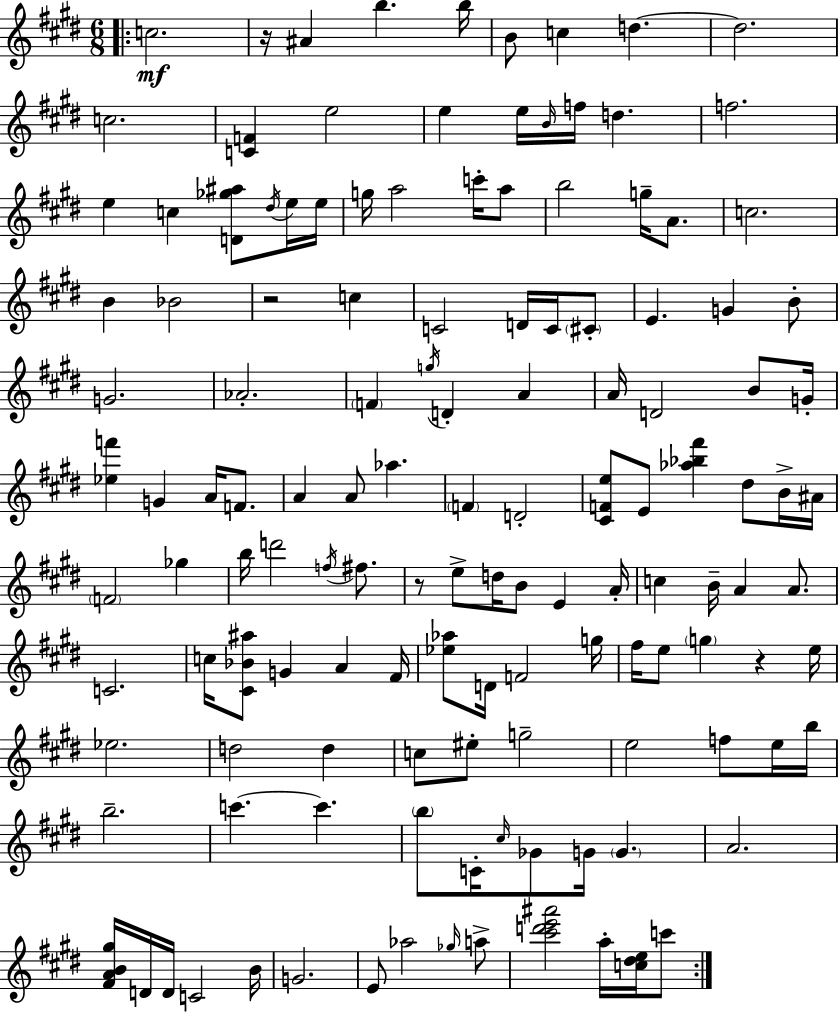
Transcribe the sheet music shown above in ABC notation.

X:1
T:
M:6/8
L:1/8
K:E
|: !mf!=c6 | z/2 ^A2 b3 b/2 | B =c2 =d3- | =d6 |
=c6 | [=C=F]2 e4 | e2 e/2 {B/2} =f/2 =d3 | =f6 |
e2 =c2 [=D_g^a] {/^d/2} e/2 e/2 | =g/2 a4 .=c'/2 a | b4 !tenuto!=g/2 A3/2 | =c6 |
B2 _B4 | z4 =c2 | =C4 =D/2 =C/2 .^C | E3 =G2 .B |
=G6 | ._A6 | =F2 {/=g/2} .=D2 A2 | A/2 =D4 B .=G/2 |
[_e=f']2 =G2 A/2 =F3/2 | A2 A _a3 | =F2 .=D4 | [C=Fe] E [_a_b^f']2 d !accent!=B/2 ^A/2 |
=F4 _g2 | b/2 =d'4 {/=f/2} ^f3/2 | z !accent!e =d/2 B E2 .A/2 | =c2 !tenuto!B/2 A2 A3/2 |
=C6 | =c/2 [^C_B^a] =G2 =A2 F/2 | [_e_a] =D/2 =F4 =g/2 | f/2 e =g2 z2 e/2 |
_e6 | =d4 =d2 | =c .^e !tenuto!=g4 | e4 =f e/2 b/2 |
!tenuto!b6 | =c'3- =c'3 | b .=C/2 {^c/2} _G =G/2 =G3 | A6 |
[FABg]/2 =D/2 =D/2 =C4 B/2 | =G6 | E _a4 {_g/2} !accent!=a | [c'=d'e'^a']4 .=a/2 [=c^de]/2 =c' :|